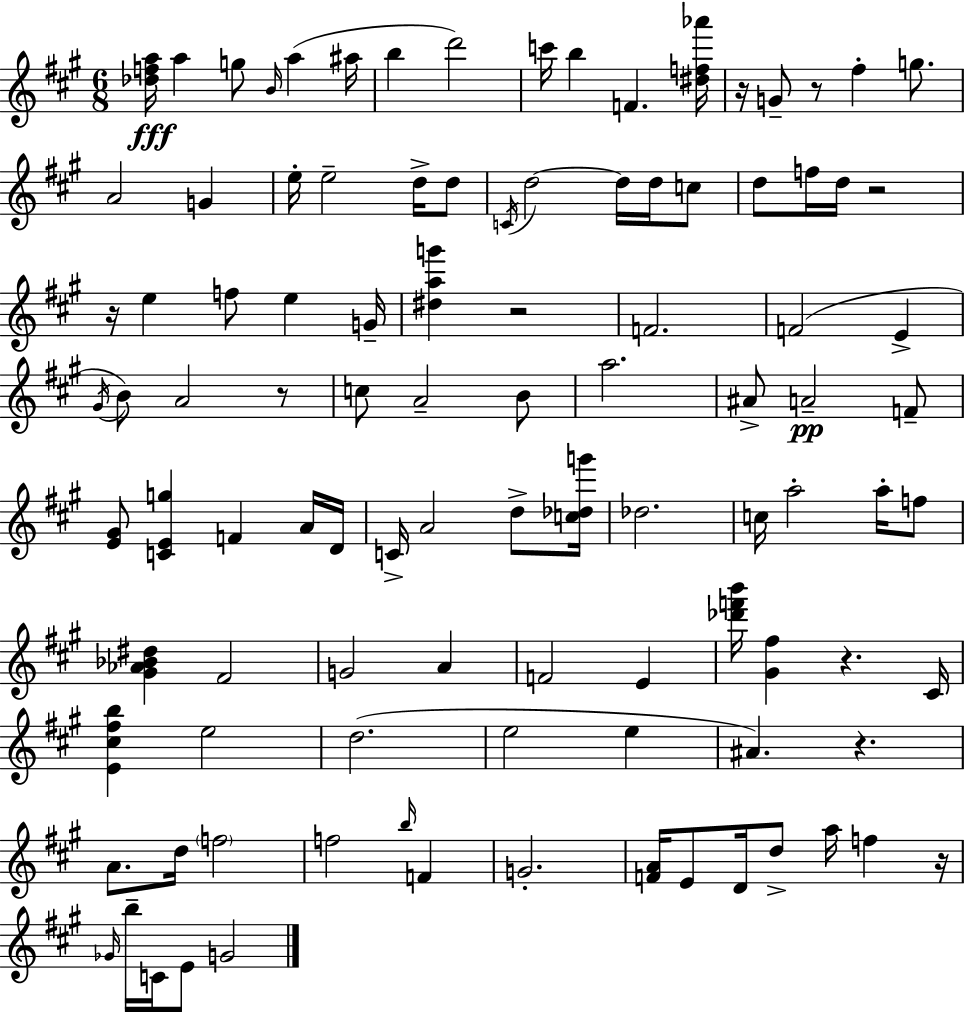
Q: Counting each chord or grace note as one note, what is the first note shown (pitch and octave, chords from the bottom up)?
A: [Db5,F5,A5]